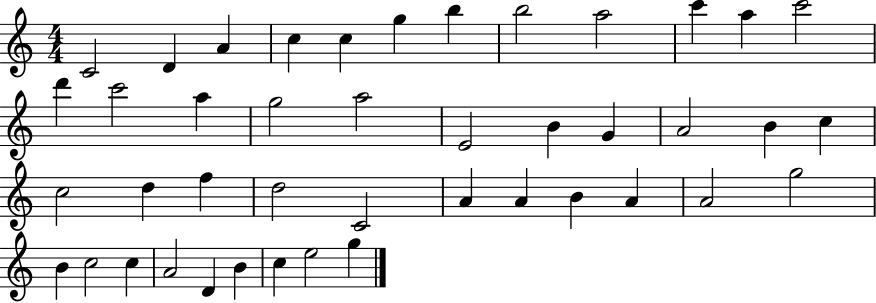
X:1
T:
M:4/4
L:1/8
K:C
C4 D2 A2 | c2 c2 g2 b2 | b4 a4 | c'2 a2 c'4 |
d'2 c'4 a2 | g4 a4 | E4 B2 G2 | A4 B2 c2 |
c4 d2 f2 | d4 C4 | A2 A2 B2 A2 | A4 g4 |
B2 c4 c2 | A4 D2 B2 | c2 e4 g2 |]